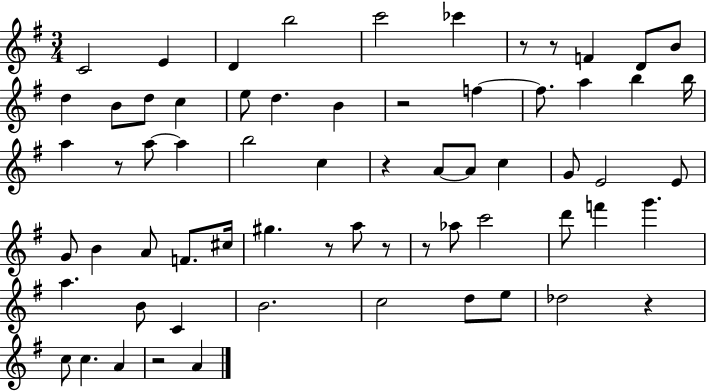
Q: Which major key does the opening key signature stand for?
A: G major